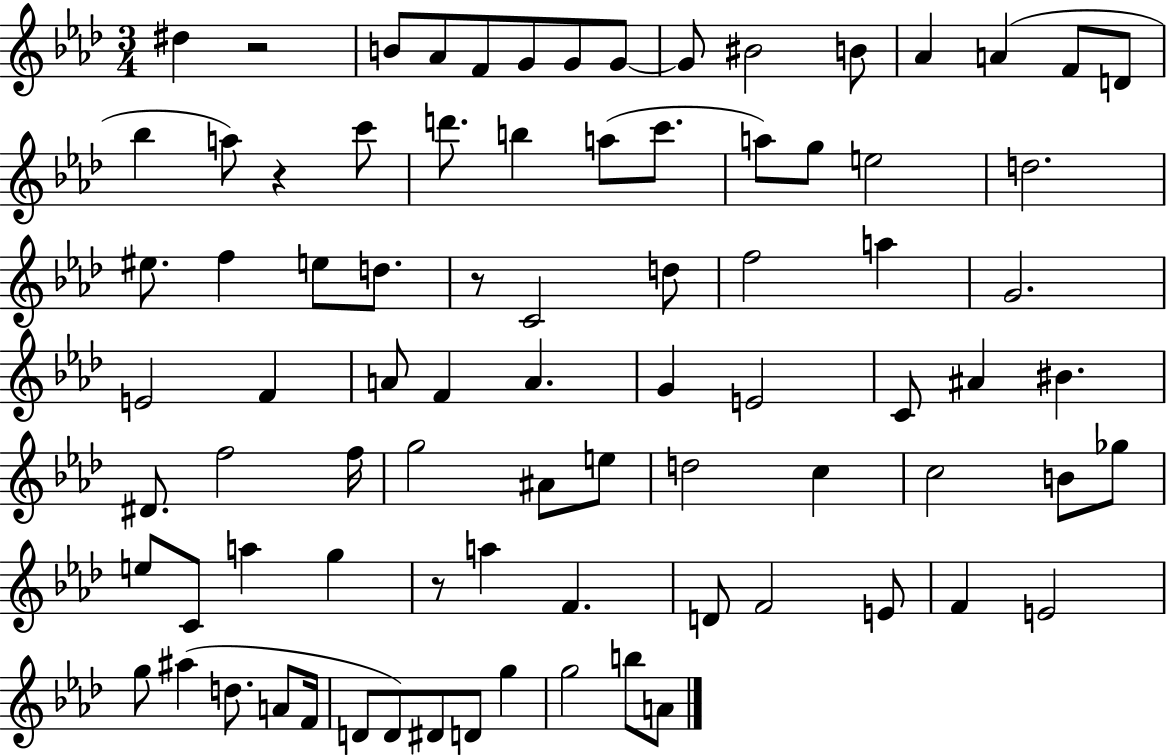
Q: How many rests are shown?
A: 4